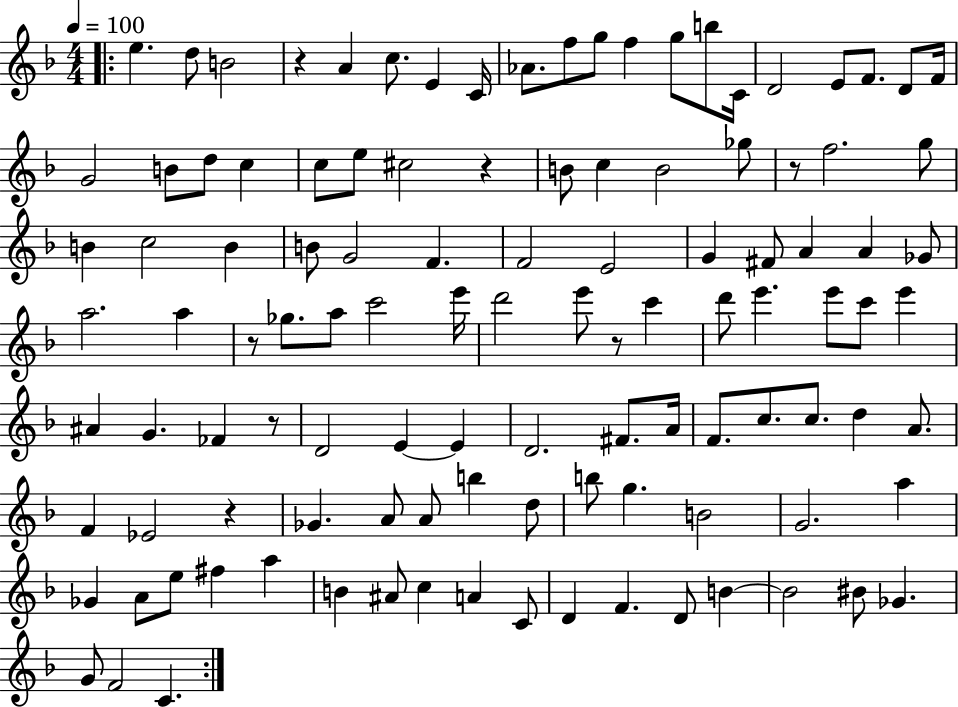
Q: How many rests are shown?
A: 7